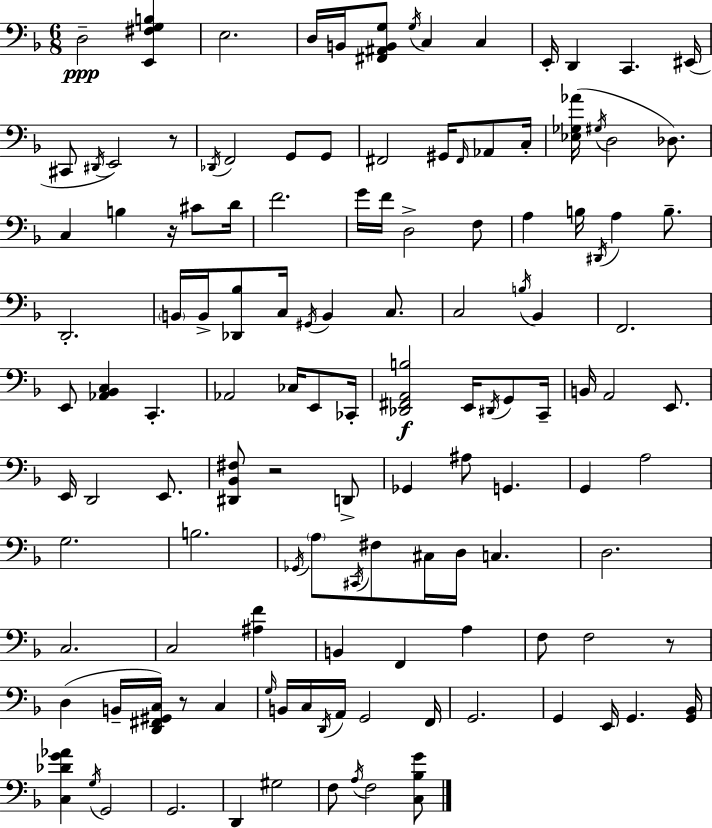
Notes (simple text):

D3/h [E2,F#3,G3,B3]/q E3/h. D3/s B2/s [F#2,A#2,B2,G3]/e {G3/s} C3/q C3/q E2/s D2/q C2/q. E#2/s C#2/e {D#2/s} E2/h R/e {Db2/s} F2/h G2/e G2/e F#2/h G#2/s {F#2/s} Ab2/e C3/s [Eb3,Gb3,Ab4]/s {G#3/s} D3/h Db3/e. C3/q B3/q R/s C#4/e D4/s F4/h. G4/s F4/s D3/h F3/e A3/q B3/s {D#2/s} A3/q B3/e. D2/h. B2/s B2/s [Db2,Bb3]/e C3/s {G#2/s} B2/q C3/e. C3/h {B3/s} Bb2/q F2/h. E2/e [Ab2,Bb2,C3]/q C2/q. Ab2/h Cb3/s E2/e Cb2/s [Db2,F#2,A2,B3]/h E2/s {D#2/s} G2/e C2/s B2/s A2/h E2/e. E2/s D2/h E2/e. [D#2,Bb2,F#3]/e R/h D2/e Gb2/q A#3/e G2/q. G2/q A3/h G3/h. B3/h. {Gb2/s} A3/e {C#2/s} F#3/e C#3/s D3/s C3/q. D3/h. C3/h. C3/h [A#3,F4]/q B2/q F2/q A3/q F3/e F3/h R/e D3/q B2/s [D2,F#2,G#2,C3]/s R/e C3/q {G3/s} B2/s C3/s {D2/s} A2/s G2/h F2/s G2/h. G2/q E2/s G2/q. [G2,Bb2]/s [C3,Db4,G4,Ab4]/q {G3/s} G2/h G2/h. D2/q G#3/h F3/e {A3/s} F3/h [C3,Bb3,G4]/e